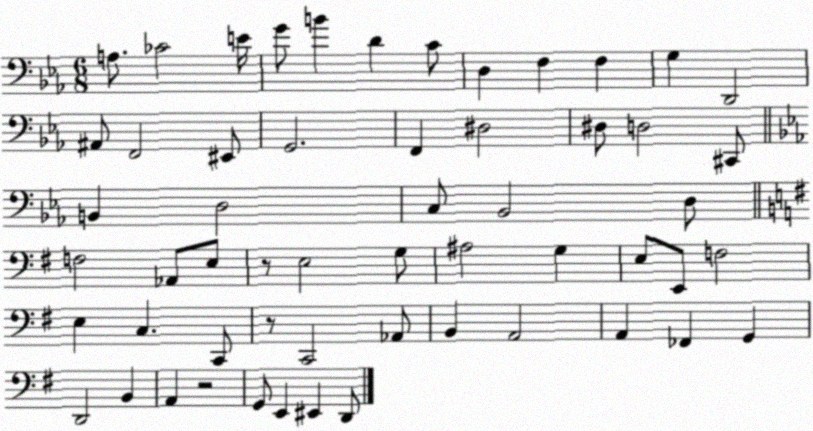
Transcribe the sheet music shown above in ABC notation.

X:1
T:
M:6/8
L:1/8
K:Eb clef=bass
=A,3/2 _C4 =E/2 | G =B2 D2 C | D,2 F,2 F,2 | G,2 D,,4 |
^A,, F,,4 ^E,, | G,,6 | F,,2 ^D,4 | ^D, =D,4 ^C,, ||
K:Eb clef=bass
=B,,2 D,4 | C, B,,4 D, ||
K:G clef=bass
=F,4 _A,, E, | z E,4 G, | ^A,4 G,2 | E, E,, =F,4 |
E,2 C,3 C,, | z C,,4 _A,, | B,,2 A,,4 | A,,2 _F,,2 G,,2 |
D,,4 B,,2 | A,,2 z4 | G,, E,,2 ^E,,2 D,, |]